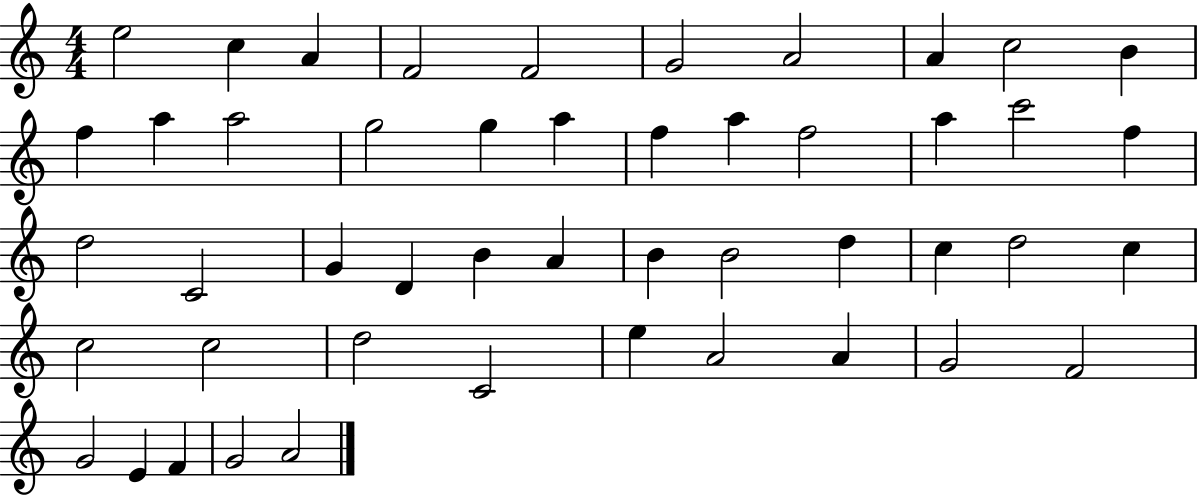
{
  \clef treble
  \numericTimeSignature
  \time 4/4
  \key c \major
  e''2 c''4 a'4 | f'2 f'2 | g'2 a'2 | a'4 c''2 b'4 | \break f''4 a''4 a''2 | g''2 g''4 a''4 | f''4 a''4 f''2 | a''4 c'''2 f''4 | \break d''2 c'2 | g'4 d'4 b'4 a'4 | b'4 b'2 d''4 | c''4 d''2 c''4 | \break c''2 c''2 | d''2 c'2 | e''4 a'2 a'4 | g'2 f'2 | \break g'2 e'4 f'4 | g'2 a'2 | \bar "|."
}